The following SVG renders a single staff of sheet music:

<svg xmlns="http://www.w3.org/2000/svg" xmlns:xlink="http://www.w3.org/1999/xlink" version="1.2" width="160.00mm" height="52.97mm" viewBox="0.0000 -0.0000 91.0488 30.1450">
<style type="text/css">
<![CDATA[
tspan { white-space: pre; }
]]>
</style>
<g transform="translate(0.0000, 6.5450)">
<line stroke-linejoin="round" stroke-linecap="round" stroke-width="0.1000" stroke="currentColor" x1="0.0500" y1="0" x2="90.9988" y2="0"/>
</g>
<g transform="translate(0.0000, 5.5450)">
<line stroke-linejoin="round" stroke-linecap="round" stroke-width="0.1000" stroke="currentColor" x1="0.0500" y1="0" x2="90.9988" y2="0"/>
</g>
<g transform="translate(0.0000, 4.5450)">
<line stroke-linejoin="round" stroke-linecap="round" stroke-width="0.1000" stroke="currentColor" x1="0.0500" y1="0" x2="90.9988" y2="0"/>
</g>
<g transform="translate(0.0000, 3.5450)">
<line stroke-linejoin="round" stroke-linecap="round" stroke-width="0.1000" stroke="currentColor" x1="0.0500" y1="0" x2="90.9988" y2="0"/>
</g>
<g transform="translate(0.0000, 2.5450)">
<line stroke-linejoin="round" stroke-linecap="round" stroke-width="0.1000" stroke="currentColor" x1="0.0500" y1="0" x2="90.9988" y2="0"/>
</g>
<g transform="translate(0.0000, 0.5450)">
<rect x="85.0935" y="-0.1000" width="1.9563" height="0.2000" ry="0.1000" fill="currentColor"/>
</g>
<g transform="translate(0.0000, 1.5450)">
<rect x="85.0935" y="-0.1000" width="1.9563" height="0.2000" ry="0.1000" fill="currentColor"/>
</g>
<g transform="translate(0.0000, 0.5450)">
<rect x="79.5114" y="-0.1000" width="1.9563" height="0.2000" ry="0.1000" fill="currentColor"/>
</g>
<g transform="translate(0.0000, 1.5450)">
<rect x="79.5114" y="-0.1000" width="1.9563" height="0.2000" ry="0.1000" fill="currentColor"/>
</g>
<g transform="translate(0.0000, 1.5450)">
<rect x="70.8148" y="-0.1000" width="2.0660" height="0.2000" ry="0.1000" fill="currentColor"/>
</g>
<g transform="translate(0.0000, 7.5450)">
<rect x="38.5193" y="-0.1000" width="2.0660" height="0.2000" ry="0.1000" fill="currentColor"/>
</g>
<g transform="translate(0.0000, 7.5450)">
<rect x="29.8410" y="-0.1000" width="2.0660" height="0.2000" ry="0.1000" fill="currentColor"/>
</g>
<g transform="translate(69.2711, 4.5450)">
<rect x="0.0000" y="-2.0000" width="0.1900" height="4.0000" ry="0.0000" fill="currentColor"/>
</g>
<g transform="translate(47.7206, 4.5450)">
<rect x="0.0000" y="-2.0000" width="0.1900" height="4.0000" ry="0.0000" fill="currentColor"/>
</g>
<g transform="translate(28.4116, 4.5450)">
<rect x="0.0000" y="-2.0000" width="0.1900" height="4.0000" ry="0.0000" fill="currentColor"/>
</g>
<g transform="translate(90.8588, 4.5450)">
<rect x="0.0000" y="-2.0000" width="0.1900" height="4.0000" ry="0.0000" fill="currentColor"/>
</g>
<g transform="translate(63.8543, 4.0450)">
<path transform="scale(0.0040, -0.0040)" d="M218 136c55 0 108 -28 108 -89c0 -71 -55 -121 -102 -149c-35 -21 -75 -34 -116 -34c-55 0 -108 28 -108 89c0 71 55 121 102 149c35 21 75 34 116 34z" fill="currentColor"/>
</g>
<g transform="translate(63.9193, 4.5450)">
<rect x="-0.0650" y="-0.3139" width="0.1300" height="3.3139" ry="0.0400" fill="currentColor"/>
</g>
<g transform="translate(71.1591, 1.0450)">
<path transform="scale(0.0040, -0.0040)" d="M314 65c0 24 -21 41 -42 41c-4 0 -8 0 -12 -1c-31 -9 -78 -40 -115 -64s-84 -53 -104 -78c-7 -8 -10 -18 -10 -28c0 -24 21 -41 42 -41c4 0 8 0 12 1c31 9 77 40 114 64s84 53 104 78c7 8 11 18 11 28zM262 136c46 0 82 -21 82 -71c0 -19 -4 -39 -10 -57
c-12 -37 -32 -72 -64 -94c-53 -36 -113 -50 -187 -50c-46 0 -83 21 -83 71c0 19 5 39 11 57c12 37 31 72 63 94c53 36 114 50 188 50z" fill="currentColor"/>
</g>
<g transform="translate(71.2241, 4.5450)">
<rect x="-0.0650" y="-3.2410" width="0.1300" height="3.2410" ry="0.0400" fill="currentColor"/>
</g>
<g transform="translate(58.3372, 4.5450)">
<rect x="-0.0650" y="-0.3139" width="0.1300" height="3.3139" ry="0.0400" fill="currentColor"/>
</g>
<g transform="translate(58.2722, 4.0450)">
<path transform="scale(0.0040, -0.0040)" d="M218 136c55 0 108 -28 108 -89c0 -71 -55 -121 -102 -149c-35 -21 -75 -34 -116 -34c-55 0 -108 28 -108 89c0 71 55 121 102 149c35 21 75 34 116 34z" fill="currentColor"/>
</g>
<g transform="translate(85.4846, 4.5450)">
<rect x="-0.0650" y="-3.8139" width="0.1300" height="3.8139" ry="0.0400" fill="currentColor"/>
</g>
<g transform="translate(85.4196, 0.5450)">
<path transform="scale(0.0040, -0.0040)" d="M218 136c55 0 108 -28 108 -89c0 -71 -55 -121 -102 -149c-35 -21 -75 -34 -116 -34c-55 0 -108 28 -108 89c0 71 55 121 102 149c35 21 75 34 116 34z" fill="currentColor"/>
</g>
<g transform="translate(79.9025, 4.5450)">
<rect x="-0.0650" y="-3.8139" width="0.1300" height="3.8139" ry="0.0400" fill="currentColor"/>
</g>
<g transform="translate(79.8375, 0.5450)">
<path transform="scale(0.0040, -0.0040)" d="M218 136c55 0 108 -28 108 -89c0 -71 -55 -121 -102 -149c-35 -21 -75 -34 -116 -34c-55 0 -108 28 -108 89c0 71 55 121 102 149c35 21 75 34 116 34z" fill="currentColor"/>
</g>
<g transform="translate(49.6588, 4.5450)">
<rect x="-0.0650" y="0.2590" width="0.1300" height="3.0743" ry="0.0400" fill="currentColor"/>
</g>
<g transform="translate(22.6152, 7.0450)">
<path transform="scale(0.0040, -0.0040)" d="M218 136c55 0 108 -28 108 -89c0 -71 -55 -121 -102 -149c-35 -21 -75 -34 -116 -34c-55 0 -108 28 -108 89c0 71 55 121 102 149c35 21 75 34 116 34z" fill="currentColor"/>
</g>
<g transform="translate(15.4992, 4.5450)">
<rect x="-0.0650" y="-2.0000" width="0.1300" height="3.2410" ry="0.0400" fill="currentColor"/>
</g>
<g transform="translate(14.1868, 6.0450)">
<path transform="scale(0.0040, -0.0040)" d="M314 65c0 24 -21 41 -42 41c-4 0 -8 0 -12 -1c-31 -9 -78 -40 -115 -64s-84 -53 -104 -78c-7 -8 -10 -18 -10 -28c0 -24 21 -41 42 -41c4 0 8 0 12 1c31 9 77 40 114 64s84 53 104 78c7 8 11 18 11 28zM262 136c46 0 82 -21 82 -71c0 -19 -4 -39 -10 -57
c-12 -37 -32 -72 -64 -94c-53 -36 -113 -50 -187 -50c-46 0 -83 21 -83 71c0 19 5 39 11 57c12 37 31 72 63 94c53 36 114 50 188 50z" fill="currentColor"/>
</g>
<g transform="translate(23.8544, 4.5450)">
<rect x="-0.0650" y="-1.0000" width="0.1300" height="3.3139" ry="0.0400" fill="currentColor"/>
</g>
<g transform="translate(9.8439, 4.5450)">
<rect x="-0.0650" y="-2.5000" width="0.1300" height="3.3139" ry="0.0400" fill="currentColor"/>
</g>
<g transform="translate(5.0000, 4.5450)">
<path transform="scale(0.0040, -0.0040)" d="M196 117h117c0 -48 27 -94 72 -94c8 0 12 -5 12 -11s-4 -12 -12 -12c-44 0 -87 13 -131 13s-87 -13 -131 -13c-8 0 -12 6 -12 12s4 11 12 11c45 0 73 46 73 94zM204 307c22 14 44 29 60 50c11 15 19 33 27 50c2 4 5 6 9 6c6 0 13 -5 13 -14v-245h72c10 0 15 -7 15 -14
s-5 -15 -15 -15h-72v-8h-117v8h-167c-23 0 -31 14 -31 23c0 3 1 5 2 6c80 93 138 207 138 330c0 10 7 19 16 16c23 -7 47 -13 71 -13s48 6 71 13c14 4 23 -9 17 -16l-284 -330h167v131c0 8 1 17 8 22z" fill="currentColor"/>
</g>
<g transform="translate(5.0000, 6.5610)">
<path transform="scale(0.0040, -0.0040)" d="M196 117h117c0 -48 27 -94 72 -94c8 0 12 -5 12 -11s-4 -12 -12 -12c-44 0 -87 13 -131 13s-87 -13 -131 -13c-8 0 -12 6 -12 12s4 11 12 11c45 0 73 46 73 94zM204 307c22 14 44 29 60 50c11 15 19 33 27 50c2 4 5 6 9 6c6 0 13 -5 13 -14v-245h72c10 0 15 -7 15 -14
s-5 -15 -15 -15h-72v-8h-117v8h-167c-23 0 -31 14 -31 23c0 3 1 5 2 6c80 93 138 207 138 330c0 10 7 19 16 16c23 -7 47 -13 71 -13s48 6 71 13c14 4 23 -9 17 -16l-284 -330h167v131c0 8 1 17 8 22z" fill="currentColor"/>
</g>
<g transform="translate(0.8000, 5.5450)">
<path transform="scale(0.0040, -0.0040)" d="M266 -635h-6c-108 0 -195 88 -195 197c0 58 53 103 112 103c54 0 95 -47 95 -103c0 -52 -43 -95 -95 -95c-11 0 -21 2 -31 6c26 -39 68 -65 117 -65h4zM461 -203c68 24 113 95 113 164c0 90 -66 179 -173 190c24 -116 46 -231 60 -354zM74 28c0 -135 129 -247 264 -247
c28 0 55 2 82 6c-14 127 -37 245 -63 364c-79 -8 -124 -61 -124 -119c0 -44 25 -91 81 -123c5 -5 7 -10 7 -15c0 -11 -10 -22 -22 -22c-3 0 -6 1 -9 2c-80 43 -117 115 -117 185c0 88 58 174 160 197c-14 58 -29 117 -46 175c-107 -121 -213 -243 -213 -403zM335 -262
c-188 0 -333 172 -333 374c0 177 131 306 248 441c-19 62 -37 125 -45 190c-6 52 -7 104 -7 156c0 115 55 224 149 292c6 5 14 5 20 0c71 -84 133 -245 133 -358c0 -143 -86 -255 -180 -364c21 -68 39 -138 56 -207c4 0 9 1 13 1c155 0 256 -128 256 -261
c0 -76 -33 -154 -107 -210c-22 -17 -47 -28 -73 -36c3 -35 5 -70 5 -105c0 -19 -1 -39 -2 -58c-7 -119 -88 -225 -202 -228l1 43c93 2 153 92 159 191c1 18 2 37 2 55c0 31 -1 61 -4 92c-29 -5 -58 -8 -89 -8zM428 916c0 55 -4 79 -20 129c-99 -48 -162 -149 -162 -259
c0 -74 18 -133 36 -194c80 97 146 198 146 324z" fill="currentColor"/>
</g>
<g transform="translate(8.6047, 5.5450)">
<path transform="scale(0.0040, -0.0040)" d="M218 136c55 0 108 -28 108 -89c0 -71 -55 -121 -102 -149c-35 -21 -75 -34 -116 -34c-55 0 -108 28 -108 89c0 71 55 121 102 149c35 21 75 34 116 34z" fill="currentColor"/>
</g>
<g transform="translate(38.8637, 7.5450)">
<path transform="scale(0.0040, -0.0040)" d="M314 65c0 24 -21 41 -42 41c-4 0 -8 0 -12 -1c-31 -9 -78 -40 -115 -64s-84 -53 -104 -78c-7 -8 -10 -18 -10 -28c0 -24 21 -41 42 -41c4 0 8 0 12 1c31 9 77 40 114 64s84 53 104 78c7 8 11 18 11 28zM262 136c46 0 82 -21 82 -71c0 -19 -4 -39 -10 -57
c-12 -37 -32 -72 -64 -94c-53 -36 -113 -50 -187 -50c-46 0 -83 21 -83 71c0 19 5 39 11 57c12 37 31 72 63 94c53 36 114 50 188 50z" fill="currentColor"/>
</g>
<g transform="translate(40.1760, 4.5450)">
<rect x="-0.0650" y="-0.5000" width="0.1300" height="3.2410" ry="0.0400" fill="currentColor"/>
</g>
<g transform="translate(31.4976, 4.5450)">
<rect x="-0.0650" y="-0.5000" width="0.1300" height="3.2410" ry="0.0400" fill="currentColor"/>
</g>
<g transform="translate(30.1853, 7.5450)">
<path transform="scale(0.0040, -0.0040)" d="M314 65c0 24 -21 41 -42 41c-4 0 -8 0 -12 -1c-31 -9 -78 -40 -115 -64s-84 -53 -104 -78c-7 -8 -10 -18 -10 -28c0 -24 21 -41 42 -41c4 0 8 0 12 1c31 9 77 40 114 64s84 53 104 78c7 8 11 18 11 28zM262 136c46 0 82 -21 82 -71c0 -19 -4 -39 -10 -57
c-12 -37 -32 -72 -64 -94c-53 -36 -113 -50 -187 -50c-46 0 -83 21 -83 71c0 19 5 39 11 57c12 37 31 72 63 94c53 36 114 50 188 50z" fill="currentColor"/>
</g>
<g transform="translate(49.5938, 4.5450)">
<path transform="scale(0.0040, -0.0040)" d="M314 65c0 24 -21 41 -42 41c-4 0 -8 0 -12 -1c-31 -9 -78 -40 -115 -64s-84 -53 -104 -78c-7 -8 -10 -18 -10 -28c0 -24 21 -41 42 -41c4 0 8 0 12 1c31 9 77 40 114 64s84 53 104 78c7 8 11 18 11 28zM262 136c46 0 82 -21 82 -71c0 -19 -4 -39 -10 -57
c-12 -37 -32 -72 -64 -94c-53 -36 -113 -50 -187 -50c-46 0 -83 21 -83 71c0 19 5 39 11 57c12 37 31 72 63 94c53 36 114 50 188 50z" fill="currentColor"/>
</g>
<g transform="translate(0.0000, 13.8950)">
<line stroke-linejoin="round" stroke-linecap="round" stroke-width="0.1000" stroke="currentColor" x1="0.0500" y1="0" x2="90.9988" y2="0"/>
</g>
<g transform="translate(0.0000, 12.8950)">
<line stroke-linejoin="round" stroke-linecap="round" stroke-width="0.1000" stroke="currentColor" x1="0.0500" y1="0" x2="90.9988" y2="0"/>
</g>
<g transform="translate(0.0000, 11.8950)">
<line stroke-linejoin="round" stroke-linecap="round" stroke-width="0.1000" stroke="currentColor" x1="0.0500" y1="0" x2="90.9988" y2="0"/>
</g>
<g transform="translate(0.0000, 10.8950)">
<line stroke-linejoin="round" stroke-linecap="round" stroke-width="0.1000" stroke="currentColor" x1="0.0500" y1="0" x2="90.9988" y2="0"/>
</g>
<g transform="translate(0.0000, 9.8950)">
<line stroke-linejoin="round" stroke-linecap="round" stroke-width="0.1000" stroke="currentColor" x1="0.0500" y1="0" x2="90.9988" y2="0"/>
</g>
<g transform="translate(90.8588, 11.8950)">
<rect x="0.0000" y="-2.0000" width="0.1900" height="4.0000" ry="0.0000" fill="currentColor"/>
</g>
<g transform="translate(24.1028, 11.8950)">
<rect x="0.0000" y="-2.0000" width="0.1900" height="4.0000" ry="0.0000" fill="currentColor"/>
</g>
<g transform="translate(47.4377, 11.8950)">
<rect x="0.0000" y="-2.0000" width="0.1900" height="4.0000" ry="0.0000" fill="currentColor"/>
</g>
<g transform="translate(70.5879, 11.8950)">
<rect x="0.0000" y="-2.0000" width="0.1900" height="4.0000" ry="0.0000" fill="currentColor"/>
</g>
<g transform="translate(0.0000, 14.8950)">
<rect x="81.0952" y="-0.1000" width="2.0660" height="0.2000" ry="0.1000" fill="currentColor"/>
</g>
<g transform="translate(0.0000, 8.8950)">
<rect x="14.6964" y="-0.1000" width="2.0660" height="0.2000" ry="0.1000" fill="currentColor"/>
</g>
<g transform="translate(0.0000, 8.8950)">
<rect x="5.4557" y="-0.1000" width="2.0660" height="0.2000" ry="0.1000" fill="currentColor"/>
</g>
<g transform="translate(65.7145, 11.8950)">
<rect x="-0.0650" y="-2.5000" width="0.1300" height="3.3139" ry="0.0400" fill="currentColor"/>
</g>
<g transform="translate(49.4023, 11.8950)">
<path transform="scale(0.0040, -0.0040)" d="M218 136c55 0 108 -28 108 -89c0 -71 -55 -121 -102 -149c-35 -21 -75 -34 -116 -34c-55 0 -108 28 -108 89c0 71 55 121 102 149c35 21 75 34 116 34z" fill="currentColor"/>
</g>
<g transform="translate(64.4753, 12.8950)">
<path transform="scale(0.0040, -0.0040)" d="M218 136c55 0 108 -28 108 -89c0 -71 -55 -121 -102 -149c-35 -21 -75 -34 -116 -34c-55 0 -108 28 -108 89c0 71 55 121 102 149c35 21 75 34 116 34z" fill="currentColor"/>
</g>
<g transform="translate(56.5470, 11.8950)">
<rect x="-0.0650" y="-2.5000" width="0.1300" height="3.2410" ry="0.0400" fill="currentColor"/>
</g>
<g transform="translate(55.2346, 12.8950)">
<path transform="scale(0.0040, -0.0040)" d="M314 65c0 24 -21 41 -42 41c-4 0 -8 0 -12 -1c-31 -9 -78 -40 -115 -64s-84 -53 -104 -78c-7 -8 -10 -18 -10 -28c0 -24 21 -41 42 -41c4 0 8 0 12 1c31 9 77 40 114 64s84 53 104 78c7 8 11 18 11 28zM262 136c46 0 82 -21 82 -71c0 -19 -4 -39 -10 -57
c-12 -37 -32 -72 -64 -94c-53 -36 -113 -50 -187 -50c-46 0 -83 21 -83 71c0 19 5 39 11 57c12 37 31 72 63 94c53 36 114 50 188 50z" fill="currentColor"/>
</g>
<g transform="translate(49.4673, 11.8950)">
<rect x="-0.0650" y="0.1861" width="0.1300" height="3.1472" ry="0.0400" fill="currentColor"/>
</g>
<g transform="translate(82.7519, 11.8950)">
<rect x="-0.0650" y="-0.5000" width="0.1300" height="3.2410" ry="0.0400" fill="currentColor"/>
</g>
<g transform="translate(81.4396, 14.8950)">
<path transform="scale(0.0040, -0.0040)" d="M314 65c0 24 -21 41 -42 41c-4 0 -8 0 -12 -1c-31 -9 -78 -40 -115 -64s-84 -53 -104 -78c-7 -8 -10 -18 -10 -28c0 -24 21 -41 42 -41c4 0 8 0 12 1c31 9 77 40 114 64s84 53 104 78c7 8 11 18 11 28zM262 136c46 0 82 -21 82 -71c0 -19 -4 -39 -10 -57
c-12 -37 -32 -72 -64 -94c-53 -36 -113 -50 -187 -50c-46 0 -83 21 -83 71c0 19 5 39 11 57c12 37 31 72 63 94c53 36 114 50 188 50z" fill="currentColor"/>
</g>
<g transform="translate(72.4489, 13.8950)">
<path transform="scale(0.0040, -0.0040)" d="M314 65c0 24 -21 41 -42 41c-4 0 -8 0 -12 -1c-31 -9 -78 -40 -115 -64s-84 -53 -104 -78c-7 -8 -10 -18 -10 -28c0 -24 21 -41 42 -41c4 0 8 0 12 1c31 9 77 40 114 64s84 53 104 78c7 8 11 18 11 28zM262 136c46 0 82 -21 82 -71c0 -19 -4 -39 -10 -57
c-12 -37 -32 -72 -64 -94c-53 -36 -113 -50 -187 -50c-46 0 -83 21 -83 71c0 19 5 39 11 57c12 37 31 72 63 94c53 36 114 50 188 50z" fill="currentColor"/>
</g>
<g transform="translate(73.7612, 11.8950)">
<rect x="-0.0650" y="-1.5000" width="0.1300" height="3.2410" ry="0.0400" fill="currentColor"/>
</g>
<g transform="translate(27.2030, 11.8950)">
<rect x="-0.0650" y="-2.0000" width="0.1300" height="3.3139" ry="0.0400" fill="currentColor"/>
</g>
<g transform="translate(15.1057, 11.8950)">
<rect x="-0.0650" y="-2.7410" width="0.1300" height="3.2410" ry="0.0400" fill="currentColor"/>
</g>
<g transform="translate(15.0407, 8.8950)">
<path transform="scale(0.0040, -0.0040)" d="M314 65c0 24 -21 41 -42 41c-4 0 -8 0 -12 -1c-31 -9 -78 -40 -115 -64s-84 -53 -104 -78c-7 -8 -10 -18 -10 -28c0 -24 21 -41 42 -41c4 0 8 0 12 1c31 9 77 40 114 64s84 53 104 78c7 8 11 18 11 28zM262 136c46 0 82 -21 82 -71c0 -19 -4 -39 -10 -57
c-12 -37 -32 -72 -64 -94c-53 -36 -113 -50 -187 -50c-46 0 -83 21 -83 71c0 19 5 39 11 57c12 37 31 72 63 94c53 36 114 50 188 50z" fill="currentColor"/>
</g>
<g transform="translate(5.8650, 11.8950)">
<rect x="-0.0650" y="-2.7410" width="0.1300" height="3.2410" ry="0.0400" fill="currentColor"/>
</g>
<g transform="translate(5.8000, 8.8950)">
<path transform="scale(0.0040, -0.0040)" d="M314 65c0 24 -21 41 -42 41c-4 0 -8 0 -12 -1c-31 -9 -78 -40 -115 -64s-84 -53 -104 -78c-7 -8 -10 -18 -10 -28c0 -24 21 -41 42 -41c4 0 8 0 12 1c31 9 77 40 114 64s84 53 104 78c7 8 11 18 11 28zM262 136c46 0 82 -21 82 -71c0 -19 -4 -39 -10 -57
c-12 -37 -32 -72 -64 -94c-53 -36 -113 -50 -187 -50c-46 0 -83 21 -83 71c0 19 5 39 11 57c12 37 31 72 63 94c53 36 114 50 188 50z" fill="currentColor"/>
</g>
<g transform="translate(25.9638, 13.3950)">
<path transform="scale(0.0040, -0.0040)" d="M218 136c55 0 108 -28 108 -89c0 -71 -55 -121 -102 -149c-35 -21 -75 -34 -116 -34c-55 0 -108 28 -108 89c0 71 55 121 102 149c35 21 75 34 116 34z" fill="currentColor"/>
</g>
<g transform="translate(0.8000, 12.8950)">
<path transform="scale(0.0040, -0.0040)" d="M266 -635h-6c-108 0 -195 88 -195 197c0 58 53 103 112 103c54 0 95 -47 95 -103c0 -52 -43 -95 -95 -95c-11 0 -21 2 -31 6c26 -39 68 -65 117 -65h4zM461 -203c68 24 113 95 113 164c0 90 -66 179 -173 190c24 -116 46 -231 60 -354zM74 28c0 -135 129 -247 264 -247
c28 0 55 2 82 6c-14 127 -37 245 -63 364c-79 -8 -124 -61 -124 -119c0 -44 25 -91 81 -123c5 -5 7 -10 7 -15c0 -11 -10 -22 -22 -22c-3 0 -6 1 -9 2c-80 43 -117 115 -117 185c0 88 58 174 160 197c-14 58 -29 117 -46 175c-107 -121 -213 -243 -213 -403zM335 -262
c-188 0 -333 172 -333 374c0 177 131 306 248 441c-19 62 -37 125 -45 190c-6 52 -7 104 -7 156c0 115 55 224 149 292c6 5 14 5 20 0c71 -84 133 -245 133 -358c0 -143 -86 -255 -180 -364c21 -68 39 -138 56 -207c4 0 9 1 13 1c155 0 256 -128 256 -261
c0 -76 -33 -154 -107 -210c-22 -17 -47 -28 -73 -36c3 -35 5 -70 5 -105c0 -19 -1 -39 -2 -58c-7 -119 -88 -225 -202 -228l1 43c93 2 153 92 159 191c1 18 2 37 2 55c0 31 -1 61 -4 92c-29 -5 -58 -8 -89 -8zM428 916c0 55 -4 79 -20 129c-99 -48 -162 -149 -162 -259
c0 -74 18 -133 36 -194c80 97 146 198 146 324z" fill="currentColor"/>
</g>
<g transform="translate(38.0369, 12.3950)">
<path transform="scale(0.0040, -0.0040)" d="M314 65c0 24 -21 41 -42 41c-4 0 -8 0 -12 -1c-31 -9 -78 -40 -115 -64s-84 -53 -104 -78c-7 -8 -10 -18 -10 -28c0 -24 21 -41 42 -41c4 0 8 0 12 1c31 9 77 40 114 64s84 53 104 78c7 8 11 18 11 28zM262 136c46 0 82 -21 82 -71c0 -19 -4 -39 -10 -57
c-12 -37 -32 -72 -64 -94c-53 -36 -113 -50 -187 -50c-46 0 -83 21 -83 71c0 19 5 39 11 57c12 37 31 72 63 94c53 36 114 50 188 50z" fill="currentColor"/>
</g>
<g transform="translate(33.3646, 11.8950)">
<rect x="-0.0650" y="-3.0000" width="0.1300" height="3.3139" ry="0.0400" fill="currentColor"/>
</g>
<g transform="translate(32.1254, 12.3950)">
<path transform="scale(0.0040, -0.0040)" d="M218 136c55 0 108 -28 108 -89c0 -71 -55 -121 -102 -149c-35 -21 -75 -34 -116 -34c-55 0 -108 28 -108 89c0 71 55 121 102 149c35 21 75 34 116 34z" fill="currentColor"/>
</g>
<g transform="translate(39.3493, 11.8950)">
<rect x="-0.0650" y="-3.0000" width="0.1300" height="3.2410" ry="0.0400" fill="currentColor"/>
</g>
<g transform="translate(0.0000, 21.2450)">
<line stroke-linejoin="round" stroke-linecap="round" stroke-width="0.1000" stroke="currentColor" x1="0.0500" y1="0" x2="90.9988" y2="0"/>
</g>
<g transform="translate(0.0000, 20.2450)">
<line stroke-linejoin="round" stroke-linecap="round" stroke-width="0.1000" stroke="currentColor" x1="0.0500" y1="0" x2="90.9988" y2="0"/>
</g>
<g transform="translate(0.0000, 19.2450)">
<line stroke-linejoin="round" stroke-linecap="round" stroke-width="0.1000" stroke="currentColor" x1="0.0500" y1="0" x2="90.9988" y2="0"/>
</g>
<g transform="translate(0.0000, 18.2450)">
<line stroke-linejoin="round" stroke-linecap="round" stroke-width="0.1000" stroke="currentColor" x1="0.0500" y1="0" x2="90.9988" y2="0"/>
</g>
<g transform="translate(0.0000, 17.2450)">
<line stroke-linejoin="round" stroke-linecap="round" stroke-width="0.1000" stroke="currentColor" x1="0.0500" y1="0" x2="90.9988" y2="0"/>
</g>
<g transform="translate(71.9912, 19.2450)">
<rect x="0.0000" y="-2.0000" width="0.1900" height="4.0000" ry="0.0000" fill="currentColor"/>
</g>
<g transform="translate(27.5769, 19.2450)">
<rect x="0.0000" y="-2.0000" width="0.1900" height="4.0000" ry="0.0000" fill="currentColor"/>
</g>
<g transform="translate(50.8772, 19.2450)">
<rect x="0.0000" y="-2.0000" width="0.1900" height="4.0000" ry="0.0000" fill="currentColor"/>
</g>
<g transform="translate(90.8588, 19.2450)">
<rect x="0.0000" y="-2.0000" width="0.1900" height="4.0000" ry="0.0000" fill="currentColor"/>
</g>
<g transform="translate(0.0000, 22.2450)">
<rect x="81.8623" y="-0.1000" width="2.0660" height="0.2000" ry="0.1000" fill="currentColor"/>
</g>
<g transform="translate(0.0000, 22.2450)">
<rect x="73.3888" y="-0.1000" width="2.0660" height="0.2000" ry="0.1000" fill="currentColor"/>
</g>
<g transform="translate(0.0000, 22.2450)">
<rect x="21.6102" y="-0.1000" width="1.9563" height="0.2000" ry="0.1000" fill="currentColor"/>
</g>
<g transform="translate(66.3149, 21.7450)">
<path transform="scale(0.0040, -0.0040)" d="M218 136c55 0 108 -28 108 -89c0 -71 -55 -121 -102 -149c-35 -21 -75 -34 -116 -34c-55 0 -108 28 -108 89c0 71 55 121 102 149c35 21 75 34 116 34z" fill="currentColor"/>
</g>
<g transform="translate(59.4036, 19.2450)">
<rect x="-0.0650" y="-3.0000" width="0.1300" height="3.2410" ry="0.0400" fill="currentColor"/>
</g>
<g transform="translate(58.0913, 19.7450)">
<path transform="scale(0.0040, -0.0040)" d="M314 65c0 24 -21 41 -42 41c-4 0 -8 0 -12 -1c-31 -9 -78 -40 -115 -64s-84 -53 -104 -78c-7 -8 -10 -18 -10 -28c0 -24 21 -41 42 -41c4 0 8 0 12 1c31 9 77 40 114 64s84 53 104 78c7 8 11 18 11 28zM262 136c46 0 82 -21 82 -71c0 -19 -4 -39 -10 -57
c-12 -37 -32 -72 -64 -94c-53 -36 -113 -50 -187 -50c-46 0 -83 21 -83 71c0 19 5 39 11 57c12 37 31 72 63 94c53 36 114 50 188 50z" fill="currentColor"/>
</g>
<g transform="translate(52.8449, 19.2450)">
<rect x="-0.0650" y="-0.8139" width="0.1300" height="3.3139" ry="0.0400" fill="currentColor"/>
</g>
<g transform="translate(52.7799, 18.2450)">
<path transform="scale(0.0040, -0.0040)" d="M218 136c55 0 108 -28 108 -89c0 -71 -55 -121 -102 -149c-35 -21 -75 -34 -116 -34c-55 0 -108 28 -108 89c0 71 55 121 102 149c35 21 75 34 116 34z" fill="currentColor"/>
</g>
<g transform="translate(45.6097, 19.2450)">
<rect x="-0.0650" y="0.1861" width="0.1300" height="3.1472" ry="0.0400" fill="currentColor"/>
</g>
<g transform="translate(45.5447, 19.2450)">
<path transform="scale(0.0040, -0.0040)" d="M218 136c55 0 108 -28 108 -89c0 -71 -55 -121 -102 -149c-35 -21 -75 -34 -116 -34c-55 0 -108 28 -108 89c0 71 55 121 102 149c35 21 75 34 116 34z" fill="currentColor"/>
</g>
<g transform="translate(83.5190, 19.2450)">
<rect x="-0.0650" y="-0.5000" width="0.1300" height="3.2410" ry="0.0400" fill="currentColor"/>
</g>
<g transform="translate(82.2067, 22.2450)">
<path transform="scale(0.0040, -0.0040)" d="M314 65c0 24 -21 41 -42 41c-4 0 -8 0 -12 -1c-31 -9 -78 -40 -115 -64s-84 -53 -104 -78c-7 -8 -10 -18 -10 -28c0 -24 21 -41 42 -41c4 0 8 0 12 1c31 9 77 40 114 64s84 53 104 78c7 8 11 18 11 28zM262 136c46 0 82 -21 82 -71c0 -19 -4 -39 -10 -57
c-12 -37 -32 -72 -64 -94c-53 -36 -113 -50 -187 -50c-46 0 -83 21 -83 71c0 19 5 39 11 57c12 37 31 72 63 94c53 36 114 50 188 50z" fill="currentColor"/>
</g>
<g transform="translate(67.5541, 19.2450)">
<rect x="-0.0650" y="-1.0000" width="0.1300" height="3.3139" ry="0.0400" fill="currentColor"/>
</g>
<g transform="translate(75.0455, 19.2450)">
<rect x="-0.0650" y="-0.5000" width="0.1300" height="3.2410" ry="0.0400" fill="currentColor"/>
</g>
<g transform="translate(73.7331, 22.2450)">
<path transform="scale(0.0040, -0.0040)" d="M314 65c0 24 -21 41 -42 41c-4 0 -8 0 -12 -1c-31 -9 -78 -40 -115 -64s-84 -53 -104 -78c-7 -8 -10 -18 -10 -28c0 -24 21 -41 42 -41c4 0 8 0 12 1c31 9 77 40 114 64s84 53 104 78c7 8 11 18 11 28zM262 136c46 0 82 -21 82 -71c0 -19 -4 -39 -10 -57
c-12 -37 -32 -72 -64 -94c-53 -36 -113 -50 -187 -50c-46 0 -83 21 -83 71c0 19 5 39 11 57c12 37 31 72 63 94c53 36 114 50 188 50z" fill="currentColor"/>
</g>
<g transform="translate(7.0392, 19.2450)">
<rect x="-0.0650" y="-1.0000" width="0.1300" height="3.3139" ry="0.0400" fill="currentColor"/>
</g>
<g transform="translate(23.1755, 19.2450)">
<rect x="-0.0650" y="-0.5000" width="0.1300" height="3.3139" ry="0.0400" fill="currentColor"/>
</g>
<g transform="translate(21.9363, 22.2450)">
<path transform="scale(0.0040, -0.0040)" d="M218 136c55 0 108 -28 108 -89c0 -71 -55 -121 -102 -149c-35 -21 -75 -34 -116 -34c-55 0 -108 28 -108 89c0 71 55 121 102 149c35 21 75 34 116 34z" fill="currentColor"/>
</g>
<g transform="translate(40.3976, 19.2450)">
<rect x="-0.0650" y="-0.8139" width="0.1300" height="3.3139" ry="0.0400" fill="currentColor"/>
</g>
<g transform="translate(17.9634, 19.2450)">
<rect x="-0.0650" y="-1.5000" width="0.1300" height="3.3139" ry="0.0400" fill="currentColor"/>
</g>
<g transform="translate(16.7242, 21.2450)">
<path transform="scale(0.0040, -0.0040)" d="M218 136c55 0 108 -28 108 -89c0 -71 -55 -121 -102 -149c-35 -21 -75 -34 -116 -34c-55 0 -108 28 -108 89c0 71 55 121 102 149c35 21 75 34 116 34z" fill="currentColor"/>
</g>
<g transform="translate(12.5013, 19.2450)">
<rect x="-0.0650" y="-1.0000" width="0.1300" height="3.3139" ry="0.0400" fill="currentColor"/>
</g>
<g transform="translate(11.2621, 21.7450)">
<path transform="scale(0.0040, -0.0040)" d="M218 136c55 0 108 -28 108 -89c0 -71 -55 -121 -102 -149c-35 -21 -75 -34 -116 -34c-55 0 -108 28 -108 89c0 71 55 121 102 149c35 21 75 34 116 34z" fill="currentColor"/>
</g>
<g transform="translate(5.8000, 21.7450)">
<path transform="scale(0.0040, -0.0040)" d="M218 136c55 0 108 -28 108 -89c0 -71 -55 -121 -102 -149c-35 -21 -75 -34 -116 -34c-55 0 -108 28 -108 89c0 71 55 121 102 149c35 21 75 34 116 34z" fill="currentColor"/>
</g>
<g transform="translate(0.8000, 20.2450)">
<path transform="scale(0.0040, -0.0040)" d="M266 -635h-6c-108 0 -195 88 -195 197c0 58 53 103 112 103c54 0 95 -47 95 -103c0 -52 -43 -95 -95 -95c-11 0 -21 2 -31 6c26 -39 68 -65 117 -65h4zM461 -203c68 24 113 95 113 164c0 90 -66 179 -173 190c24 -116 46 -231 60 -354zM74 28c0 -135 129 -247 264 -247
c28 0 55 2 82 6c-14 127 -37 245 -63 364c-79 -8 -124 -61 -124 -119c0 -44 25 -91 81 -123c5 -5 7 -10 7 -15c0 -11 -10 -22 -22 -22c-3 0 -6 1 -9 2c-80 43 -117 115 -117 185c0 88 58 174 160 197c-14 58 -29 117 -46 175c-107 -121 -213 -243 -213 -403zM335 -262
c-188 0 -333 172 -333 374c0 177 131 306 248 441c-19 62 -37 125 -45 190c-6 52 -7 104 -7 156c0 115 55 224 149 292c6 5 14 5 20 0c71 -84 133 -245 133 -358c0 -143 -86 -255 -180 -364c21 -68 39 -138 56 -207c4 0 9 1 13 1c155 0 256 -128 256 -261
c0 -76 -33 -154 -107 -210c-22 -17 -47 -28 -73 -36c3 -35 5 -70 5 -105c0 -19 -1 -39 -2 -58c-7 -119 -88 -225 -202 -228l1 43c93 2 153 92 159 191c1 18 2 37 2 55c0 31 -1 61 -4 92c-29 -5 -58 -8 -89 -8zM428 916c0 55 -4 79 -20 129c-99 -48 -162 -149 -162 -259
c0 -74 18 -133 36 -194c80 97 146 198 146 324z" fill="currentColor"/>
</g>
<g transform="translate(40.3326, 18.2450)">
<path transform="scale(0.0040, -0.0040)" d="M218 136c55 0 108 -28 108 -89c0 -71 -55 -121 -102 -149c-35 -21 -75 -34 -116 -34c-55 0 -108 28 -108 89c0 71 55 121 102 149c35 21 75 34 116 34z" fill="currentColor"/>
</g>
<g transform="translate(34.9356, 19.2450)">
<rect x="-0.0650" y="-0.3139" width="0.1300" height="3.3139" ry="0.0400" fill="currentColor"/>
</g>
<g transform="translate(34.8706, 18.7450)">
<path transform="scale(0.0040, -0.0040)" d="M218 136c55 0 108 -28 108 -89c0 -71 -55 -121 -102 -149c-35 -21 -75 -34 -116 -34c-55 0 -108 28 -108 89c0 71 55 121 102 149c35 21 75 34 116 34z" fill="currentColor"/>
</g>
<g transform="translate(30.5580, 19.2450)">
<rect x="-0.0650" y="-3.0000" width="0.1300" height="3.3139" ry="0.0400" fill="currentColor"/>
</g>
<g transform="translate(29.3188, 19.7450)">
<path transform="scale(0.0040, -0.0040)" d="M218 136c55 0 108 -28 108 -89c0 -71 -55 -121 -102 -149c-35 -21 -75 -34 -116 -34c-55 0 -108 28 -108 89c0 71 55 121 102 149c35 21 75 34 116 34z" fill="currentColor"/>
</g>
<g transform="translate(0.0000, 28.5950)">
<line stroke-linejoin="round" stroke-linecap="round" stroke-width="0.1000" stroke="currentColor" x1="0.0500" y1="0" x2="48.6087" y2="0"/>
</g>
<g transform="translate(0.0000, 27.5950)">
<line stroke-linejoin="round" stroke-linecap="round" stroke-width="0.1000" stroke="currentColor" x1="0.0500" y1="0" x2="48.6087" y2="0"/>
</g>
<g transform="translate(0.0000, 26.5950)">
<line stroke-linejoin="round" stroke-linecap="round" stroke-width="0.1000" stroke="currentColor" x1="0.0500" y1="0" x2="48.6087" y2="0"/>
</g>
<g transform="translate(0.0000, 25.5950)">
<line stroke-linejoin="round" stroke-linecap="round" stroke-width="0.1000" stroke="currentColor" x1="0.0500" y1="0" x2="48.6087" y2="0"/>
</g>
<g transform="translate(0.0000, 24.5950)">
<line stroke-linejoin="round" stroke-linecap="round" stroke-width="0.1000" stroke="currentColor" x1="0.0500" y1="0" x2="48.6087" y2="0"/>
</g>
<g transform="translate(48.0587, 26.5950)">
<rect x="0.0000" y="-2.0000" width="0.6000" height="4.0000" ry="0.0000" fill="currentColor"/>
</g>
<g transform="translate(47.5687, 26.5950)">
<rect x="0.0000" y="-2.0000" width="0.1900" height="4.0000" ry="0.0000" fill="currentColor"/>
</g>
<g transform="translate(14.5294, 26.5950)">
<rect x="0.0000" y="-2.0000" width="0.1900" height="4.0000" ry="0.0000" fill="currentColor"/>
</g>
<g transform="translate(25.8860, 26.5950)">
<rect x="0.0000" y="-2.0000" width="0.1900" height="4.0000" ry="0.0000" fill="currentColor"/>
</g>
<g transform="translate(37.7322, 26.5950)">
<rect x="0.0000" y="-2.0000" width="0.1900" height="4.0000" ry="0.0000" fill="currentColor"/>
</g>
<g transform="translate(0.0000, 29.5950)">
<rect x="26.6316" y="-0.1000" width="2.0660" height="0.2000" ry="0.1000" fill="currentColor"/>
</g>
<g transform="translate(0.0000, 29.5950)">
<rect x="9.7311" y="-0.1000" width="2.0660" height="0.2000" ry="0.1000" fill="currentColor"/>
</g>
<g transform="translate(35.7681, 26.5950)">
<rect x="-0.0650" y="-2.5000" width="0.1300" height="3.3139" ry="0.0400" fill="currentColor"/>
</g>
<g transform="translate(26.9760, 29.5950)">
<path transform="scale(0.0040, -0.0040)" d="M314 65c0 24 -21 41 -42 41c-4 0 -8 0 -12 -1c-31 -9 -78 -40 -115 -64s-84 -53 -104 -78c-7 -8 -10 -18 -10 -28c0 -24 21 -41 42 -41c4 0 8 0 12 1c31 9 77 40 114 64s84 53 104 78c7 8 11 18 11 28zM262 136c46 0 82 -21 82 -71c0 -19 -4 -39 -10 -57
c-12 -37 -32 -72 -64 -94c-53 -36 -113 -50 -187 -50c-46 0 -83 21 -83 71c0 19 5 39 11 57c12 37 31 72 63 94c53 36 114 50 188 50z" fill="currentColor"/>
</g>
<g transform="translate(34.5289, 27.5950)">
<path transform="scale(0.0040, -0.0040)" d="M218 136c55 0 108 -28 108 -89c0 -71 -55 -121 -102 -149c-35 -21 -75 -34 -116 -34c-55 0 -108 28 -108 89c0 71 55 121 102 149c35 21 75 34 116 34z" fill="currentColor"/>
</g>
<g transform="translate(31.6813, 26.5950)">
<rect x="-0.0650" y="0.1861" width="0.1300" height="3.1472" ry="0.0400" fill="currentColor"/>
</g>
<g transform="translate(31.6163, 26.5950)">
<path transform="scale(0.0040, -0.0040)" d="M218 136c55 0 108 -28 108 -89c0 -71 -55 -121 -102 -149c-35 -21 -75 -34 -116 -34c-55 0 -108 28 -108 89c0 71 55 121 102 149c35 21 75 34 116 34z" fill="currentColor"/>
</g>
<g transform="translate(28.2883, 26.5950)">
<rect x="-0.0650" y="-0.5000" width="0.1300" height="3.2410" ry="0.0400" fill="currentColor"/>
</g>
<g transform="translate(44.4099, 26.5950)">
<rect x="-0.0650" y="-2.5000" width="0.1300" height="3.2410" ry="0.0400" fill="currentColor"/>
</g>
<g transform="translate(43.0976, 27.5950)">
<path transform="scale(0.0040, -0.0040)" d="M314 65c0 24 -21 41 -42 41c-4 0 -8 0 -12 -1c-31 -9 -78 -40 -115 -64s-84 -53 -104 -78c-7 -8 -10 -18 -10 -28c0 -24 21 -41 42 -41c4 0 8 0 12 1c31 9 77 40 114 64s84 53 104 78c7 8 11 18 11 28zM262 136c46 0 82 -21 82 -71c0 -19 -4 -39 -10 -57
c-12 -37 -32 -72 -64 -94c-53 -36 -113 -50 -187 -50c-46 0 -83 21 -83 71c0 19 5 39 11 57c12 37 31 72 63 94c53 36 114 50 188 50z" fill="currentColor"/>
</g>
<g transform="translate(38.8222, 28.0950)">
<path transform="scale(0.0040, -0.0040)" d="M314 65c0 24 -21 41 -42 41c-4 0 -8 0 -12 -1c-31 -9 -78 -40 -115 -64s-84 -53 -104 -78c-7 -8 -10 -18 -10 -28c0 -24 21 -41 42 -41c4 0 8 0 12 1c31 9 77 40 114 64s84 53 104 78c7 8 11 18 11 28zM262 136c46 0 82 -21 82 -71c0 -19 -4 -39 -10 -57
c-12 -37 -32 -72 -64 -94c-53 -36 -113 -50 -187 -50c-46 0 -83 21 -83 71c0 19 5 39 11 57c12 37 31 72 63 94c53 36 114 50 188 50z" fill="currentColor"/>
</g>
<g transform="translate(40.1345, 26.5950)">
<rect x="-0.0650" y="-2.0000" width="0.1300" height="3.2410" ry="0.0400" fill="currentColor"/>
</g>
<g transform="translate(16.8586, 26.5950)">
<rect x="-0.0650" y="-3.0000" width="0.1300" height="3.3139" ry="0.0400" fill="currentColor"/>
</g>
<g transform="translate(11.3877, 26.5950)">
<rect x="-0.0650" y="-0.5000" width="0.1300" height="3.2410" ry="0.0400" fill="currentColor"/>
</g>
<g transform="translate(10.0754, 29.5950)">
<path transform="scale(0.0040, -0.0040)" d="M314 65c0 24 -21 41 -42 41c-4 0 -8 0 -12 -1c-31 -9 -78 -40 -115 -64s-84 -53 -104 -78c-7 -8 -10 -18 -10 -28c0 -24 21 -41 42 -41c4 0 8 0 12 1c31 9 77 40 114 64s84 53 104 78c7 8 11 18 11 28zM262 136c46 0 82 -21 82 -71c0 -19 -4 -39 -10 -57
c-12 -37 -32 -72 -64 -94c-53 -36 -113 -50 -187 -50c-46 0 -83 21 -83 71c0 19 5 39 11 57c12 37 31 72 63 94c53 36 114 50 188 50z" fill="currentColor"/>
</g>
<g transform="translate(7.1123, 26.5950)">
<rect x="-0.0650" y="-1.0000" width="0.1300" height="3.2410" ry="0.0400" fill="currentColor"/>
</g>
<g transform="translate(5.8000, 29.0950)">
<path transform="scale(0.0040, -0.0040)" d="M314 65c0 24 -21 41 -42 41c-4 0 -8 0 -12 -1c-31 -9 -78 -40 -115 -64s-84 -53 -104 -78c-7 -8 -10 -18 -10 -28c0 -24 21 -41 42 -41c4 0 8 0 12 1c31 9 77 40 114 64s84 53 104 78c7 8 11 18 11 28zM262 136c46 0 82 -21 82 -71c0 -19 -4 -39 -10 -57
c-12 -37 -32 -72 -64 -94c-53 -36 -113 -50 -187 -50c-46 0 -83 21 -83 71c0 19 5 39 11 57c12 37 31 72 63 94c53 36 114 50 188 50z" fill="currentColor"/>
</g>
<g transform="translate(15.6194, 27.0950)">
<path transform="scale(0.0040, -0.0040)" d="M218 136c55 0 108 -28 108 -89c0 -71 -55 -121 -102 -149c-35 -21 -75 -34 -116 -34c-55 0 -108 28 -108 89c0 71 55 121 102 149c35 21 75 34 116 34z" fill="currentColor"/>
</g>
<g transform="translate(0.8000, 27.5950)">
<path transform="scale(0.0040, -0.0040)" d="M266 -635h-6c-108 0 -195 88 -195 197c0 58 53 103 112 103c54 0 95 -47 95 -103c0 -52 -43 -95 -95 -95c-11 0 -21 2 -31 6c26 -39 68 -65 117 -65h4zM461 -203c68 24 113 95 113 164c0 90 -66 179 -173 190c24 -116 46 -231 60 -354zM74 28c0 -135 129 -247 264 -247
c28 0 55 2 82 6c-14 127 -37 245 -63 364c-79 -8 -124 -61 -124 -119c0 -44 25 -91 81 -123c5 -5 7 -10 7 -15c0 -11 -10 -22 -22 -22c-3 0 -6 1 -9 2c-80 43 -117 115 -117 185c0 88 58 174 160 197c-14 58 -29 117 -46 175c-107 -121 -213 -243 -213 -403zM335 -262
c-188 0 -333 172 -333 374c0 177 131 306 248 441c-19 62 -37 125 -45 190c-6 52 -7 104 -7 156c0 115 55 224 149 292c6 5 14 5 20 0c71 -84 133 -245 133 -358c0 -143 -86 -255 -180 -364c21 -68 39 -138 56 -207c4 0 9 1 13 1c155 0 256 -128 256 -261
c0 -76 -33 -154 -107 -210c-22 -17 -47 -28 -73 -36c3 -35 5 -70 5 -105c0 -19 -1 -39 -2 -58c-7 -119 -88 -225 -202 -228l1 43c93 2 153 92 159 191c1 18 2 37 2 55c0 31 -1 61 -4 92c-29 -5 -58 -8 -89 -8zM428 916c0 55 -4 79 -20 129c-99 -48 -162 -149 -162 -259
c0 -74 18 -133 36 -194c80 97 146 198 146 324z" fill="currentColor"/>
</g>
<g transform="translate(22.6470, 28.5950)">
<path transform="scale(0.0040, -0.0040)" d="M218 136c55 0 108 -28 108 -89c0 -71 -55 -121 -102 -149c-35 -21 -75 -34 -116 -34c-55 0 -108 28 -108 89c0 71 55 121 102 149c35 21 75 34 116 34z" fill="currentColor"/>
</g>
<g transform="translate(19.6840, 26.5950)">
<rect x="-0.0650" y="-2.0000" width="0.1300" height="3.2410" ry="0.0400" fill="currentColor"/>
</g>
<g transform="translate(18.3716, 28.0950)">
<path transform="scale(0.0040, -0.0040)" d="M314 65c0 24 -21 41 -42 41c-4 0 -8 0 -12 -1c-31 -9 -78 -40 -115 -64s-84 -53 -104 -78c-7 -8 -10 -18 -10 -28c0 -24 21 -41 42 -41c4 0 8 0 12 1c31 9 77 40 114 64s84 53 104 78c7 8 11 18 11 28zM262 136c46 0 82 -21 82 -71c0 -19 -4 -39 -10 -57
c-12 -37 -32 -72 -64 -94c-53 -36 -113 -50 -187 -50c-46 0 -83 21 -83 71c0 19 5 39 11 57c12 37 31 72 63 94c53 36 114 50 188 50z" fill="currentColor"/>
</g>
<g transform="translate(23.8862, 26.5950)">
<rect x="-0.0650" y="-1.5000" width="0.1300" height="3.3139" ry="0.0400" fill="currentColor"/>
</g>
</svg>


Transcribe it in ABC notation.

X:1
T:
M:4/4
L:1/8
K:C
G2 F4 D2 | C4 C4 | B4 c2 c2 | b4 c'2 c'2 |
a4 a4 | F2 A2 A4 | B2 G4 G2 | E4 C4 |
D2 D2 E2 C2 | A2 c2 d2 B2 | d2 A4 D2 | C4 C4 |
D4 C4 | A2 F4 E2 | C4 B2 G2 | F4 G4 |]